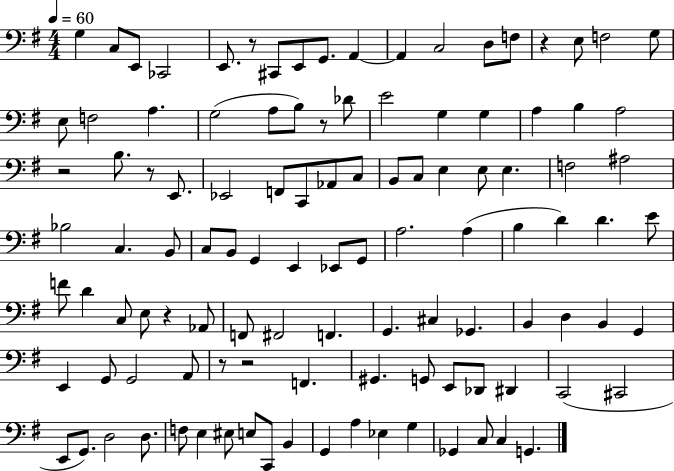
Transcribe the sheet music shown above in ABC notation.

X:1
T:
M:4/4
L:1/8
Q:1/4=60
K:G clef=bass
G,2 C, E,, _C,,4 | E,,3/2 z ^C,, E,, G,,3/2 A,,2- | A,,2 C,4 D, =F, | z2 E, =F,4 G, |
E, =F,4 A,3 | (G,4 A, B,) z _D | E4 G,2 G,2 | A,2 B,2 A,4 |
z4 B,3/2 z E,,3/2 | _E,,4 =F,, C,, _A,, C, | B,, C, E,2 E, E,3 | =F,4 ^A,4 |
_B,4 C,3 =B,, | C, B,, G,,2 E,,2 _E,, G,, | A,6 (A,2 | B,2 D2) D3 E |
=F D2 C, E, z2 _A,, | =F,, ^F,,4 =F,,3 | G,,3 ^C,2 _G,,3 | B,,2 D,2 B,,2 G,,2 |
E,,2 G,, G,,4 A,, | z z4 =F,,3 | ^G,,3 =G,, E,, _D,, ^D,,2 | (C,,4 ^C,,4 |
E,, G,,3/2) D,4 D,3/2 | =F, E,2 ^E, =E, C,, B,,2 | G,,2 A,2 _E,2 G,2 | _G,,2 C, C,2 =G,,3 |]